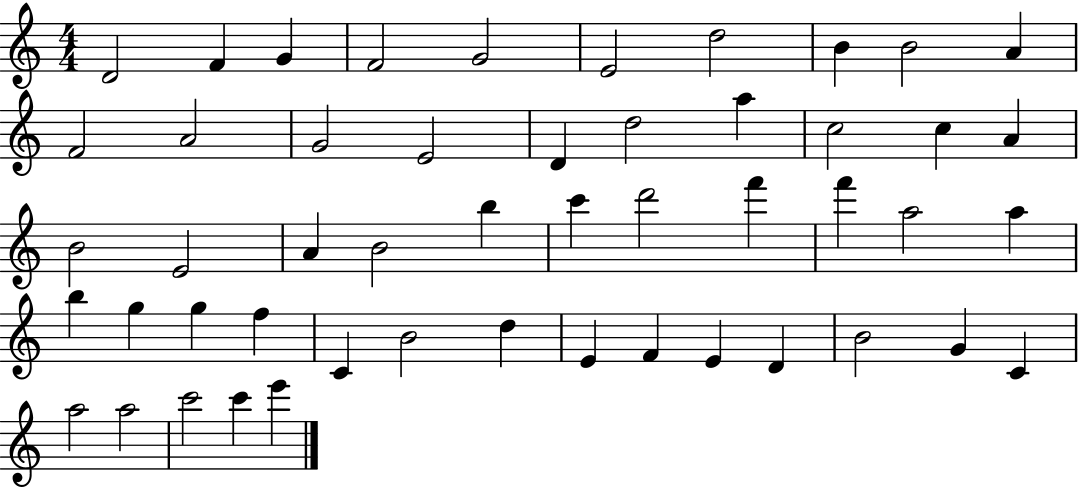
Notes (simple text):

D4/h F4/q G4/q F4/h G4/h E4/h D5/h B4/q B4/h A4/q F4/h A4/h G4/h E4/h D4/q D5/h A5/q C5/h C5/q A4/q B4/h E4/h A4/q B4/h B5/q C6/q D6/h F6/q F6/q A5/h A5/q B5/q G5/q G5/q F5/q C4/q B4/h D5/q E4/q F4/q E4/q D4/q B4/h G4/q C4/q A5/h A5/h C6/h C6/q E6/q